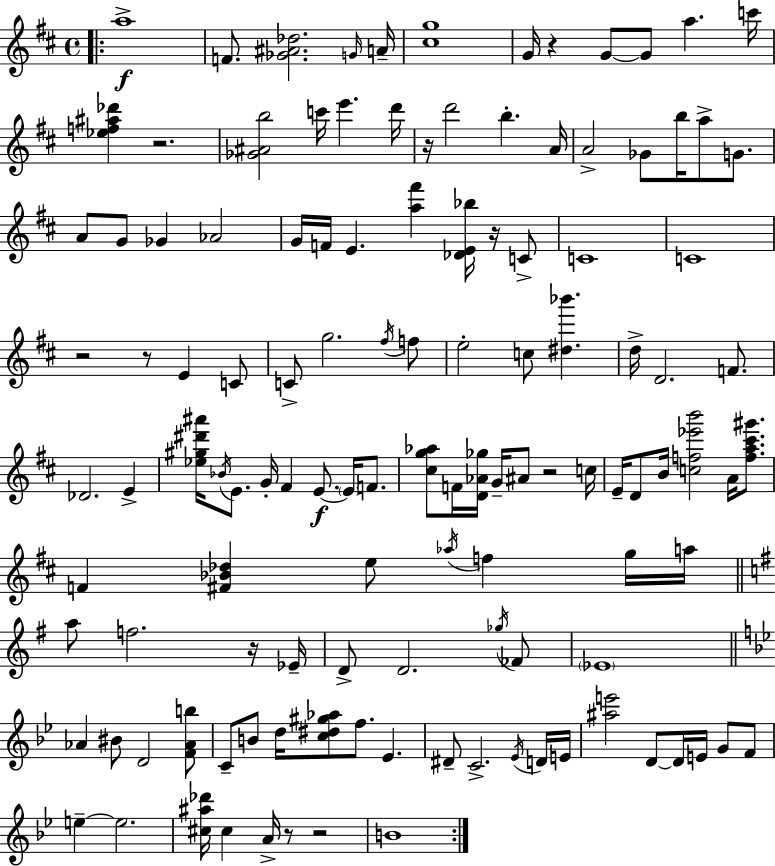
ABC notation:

X:1
T:
M:C
L:1/8
K:D
|: !f!!accent!a8 | =F3/2 [_G^A_d]6 {=G/2} !tenuto!=A/2 | [cg]8 | G/2 z2 G- G a3 =c'/2 |
[_e=f^a_d']2 z6 | [_G^Ab]4 =c'/2 e'3 d'/2 | z/2 d'4 .b3 A/2 | !accent!A4 _G b/2 !accent!a =G3/2 |
A G _G2 _A4 | G/2 =F/2 E3 [a^f']2 [_DE_b]/2 z/2 !accent!=C | =C8 | =C8 |
z4 z E2 =C | !accent!=C g6 {/f/2} =f | .e4 =c [^d_b']3 | !accent!d/2 D6 =F3/2 |
_D6 !accent!E2 | [_e^g^d'^a']/2 {/_B/2} =E3/2 .=G/2 F2 !f!=E3/2- =E/2 =F3/2 | [cg_a] =F/2 [D_A_g]/2 !tenuto!=G/2 ^A z4 =c/2 | !tenuto!E/2 D B/2 [=c=f_e'b']4 A/2 [=fa^c'^g']3/2 |
=F2 [^F_B_d]2 e {/_a/2} =f2 g/2 =a/2 ||
K:G
a =f6 z/2 !tenuto!_E/2 | !accent!D D6 {/_g/2} _F | _E8 ||
K:Bb
_A2 ^B D4 [F_A=b] | !tenuto!C =B d/2 [c^d^g_a] f3/2 E3 | !tenuto!^D !accent!C6 {/E/2} =D/2 =E/2 | [^a=e']4 D- D/2 =E/2 G F |
!tenuto!=e2- =e6 | [^c^a_d']/2 ^c2 !accent!=A/2 z z4 | =B8 :|